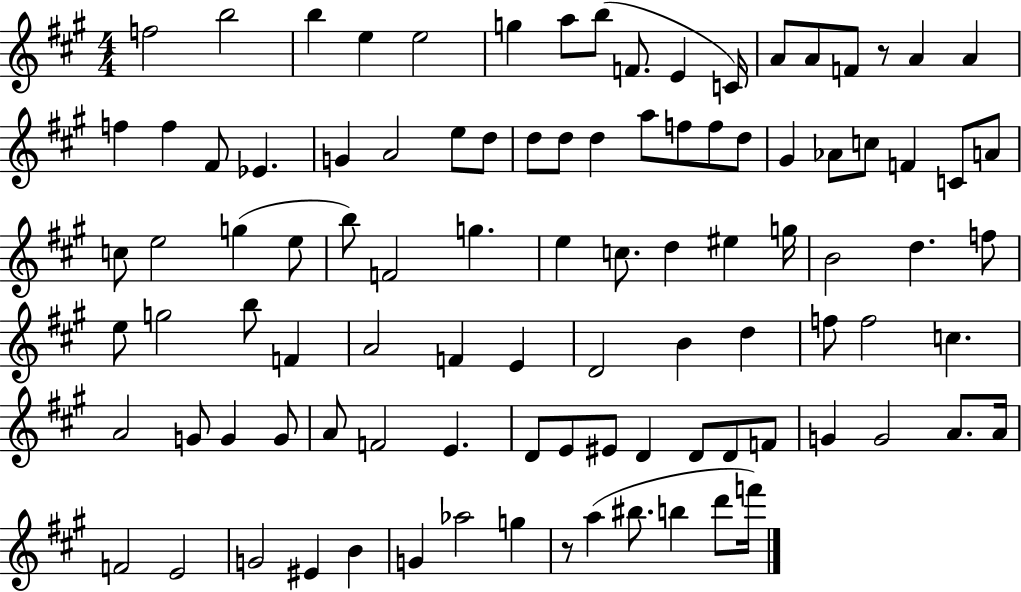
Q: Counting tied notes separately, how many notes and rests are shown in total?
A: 98